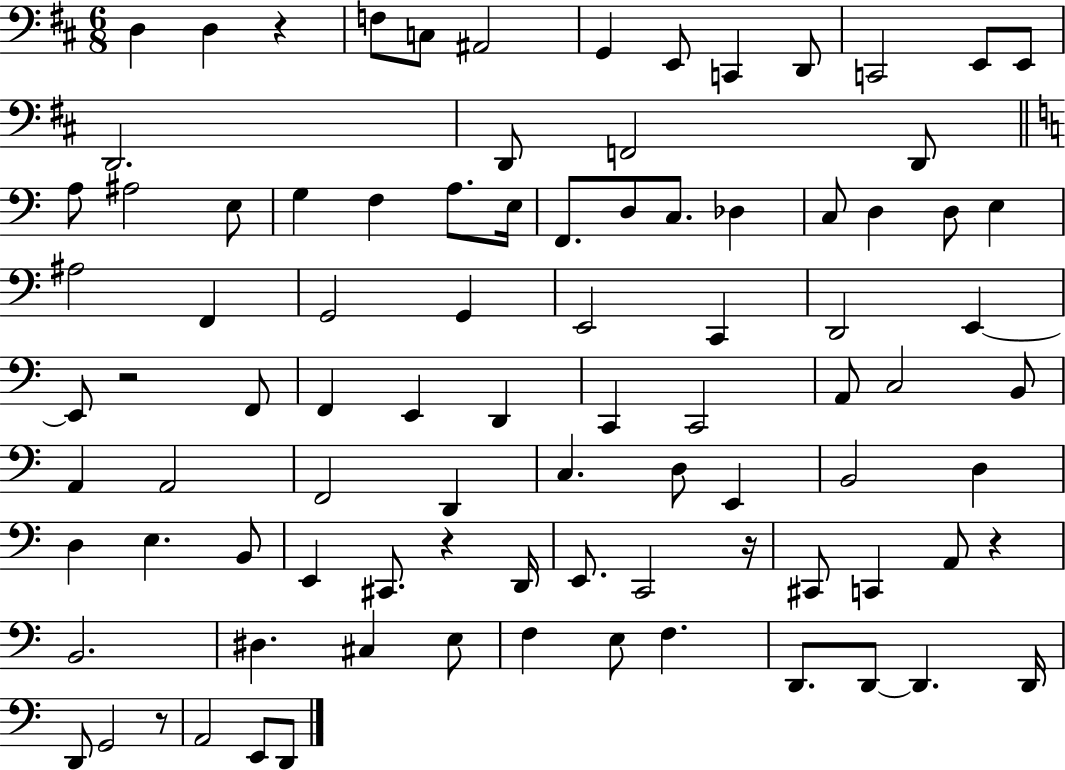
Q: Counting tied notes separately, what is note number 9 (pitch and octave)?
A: D2